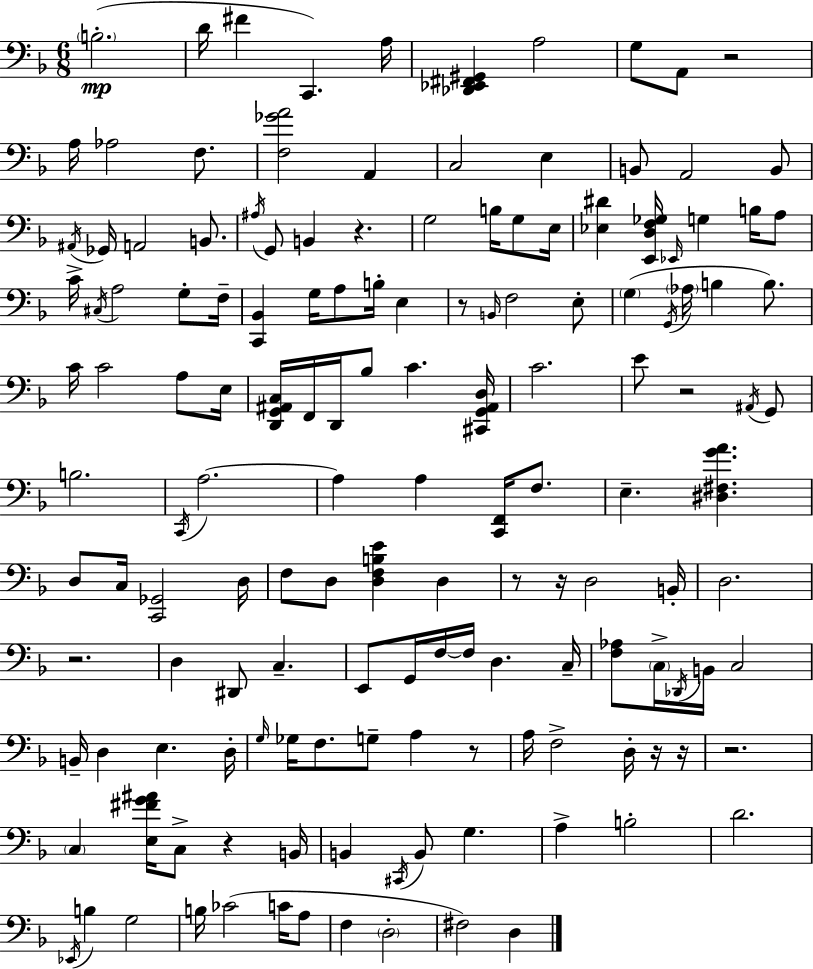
{
  \clef bass
  \numericTimeSignature
  \time 6/8
  \key f \major
  \parenthesize b2.-.(\mp | d'16 fis'4 c,4.) a16 | <des, ees, fis, gis,>4 a2 | g8 a,8 r2 | \break a16 aes2 f8. | <f ges' a'>2 a,4 | c2 e4 | b,8 a,2 b,8 | \break \acciaccatura { ais,16 } ges,16 a,2 b,8. | \acciaccatura { ais16 } g,8 b,4 r4. | g2 b16 g8 e16 | <ees dis'>4 <e, d f ges>16 \grace { ees,16 } g4 b16 a8 | \break c'16-> \acciaccatura { cis16 } a2 g8-. f16-- | <c, bes,>4 g16 a8 b16-. e4 | r8 \grace { b,16 } f2 e8-. | \parenthesize g4( \acciaccatura { g,16 } \parenthesize aes16 b4 b8.) | \break c'16 c'2 a8 e16 | <d, g, ais, c>16 f,16 d,16 bes8 c'4. <cis, g, ais, d>16 | c'2. | e'8 r2 \acciaccatura { ais,16 } g,8 | \break b2. | \acciaccatura { c,16 } a2.~ | a4 a4 <c, f,>16 f8. | e4.-- <dis fis g' a'>4. | \break d8 c16 <c, ges,>2 d16 | f8 d8 <d f b e'>4 d4 | r8 r16 d2 b,16-. | d2. | \break r2. | d4 dis,8 c4.-- | e,8 g,16 f16~ f16 d4. c16-- | <f aes>8 \parenthesize c16-> \acciaccatura { des,16 } b,16 c2 | \break b,16-- d4 e4. d16-. | \grace { g16 } ges16 f8. g8-- a4 r8 | a16 f2-> d16-. r16 r16 | r2. | \break \parenthesize c4 <e fis' g' ais'>16 c8-> r4 b,16 | b,4 \acciaccatura { cis,16 } b,8 g4. | a4-> b2-. | d'2. | \break \acciaccatura { ees,16 } b4 g2 | b16 ces'2( c'16 a8 | f4 \parenthesize d2-. | fis2) d4 | \break \bar "|."
}